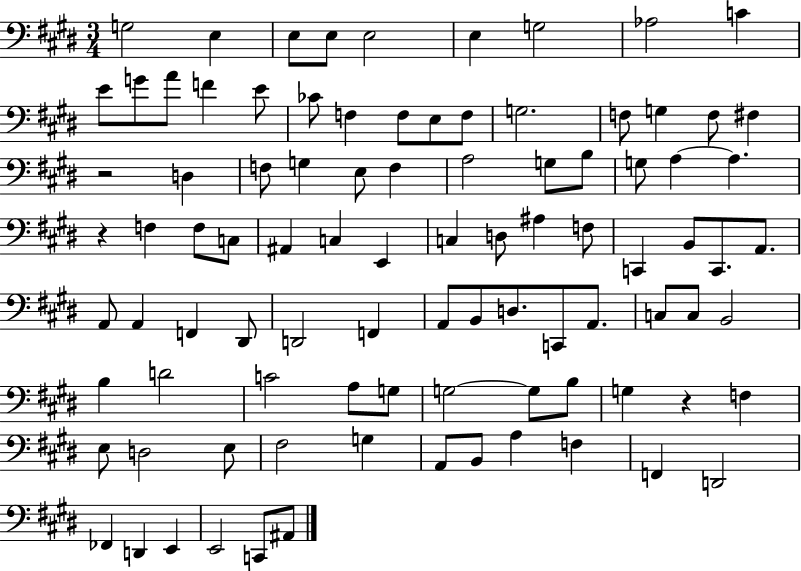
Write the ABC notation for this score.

X:1
T:
M:3/4
L:1/8
K:E clef=bass
=G,4 E,2 | E, E, E,4 | E,2 =G,4 | _A,4 =C2 |
E =G A =F2 E | _C =F,2 =F, E, =F, | =G,6 | =F, =G,2 =F, ^F,2 |
z4 =D,2 | =F, =G,2 E, =F,2 | A,4 =G, B, | =G, A,2- A,3 |
z2 =F,2 =F, =C, | ^A,,2 =C,2 E,,2 | =C,2 =D, ^A,2 =F, | =C,,2 B,, =C,,3/2 A,,3/2 |
A,, A,,2 =F,,2 D,, | =D,,4 =F,,2 | A,, B,, =D,3/2 =C,, A,,3/2 | =C, =C, B,,4 |
B,2 =D4 | =C4 A, =G, | =G,4- =G, B, | =G,2 z2 =F,2 |
E, =D,4 E, | F,4 =G,2 | A,, B,, A,2 =F,2 | =F,,2 =D,,4 |
_F,,2 =D,,2 E,,2 | E,,4 =C,, ^A,, |]